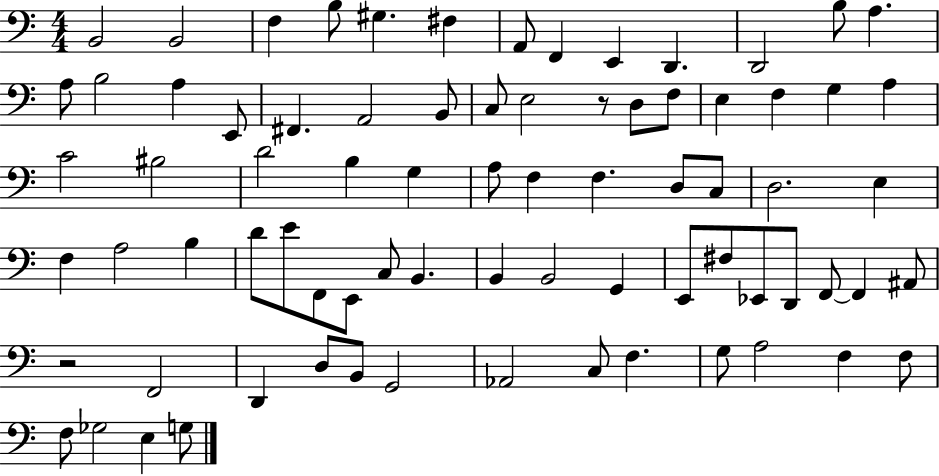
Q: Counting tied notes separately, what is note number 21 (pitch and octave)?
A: C3